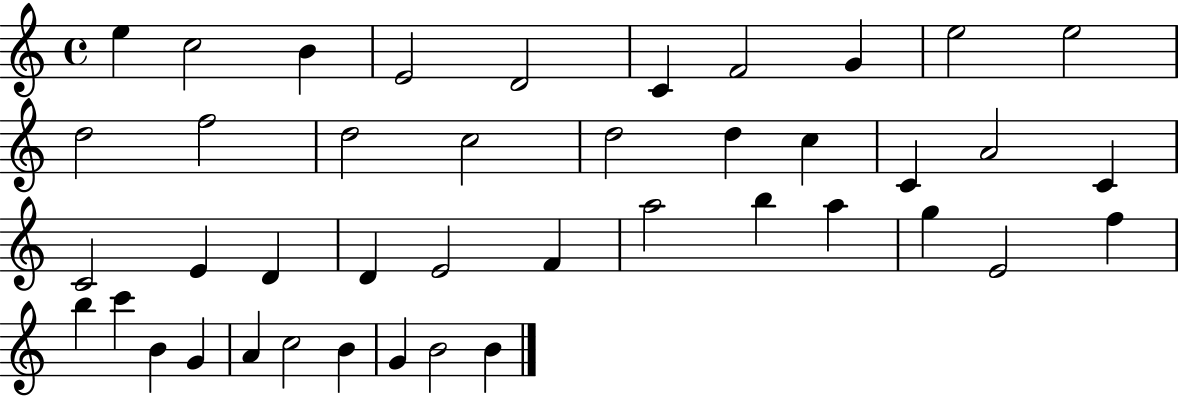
E5/q C5/h B4/q E4/h D4/h C4/q F4/h G4/q E5/h E5/h D5/h F5/h D5/h C5/h D5/h D5/q C5/q C4/q A4/h C4/q C4/h E4/q D4/q D4/q E4/h F4/q A5/h B5/q A5/q G5/q E4/h F5/q B5/q C6/q B4/q G4/q A4/q C5/h B4/q G4/q B4/h B4/q